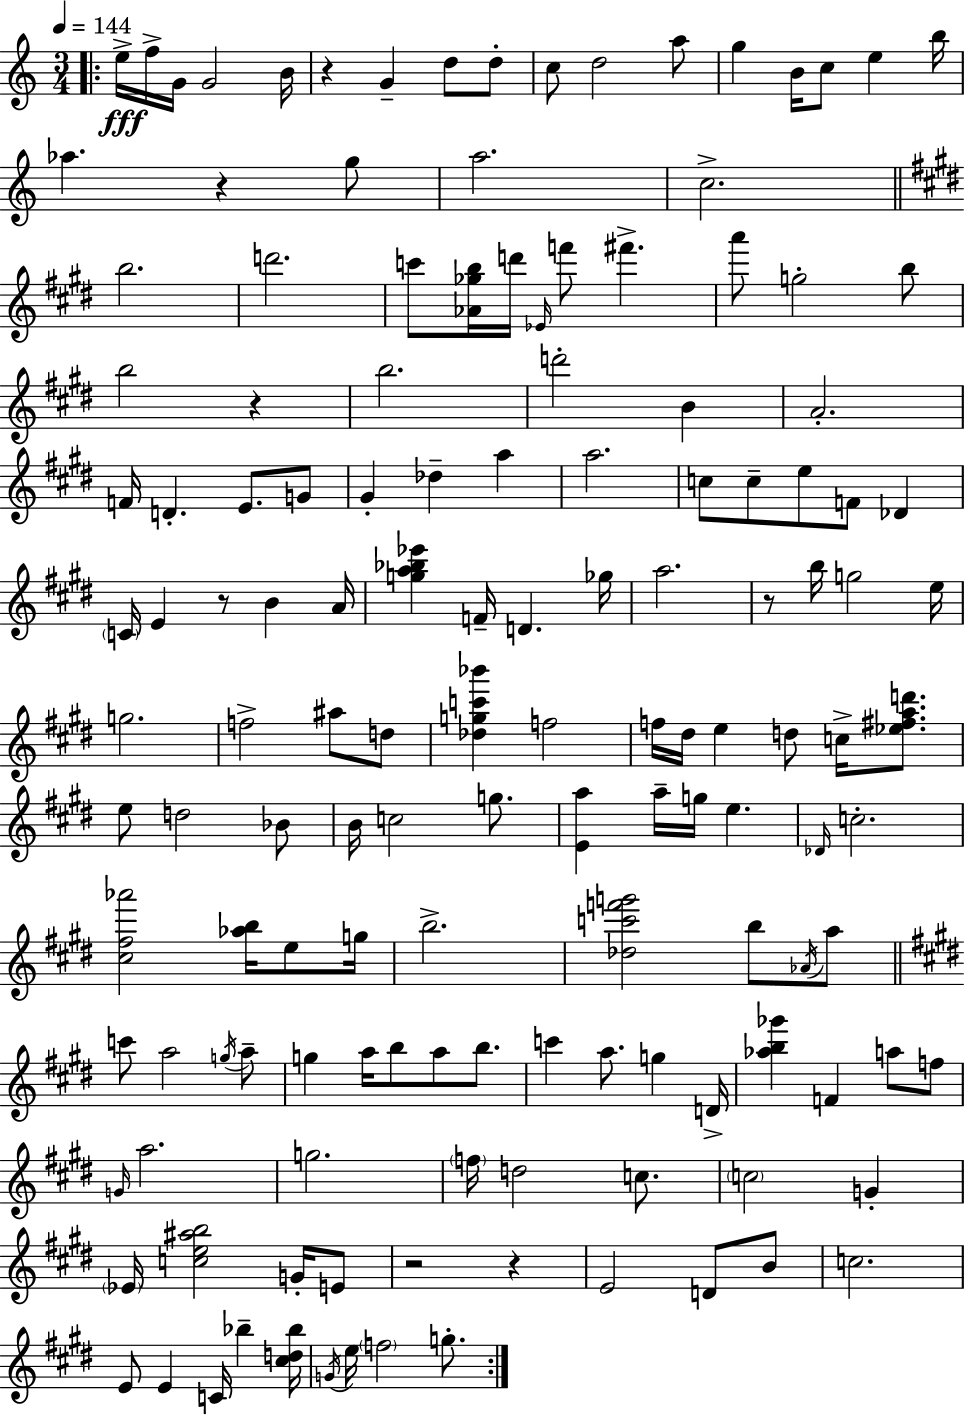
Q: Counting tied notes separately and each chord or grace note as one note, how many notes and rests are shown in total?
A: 143